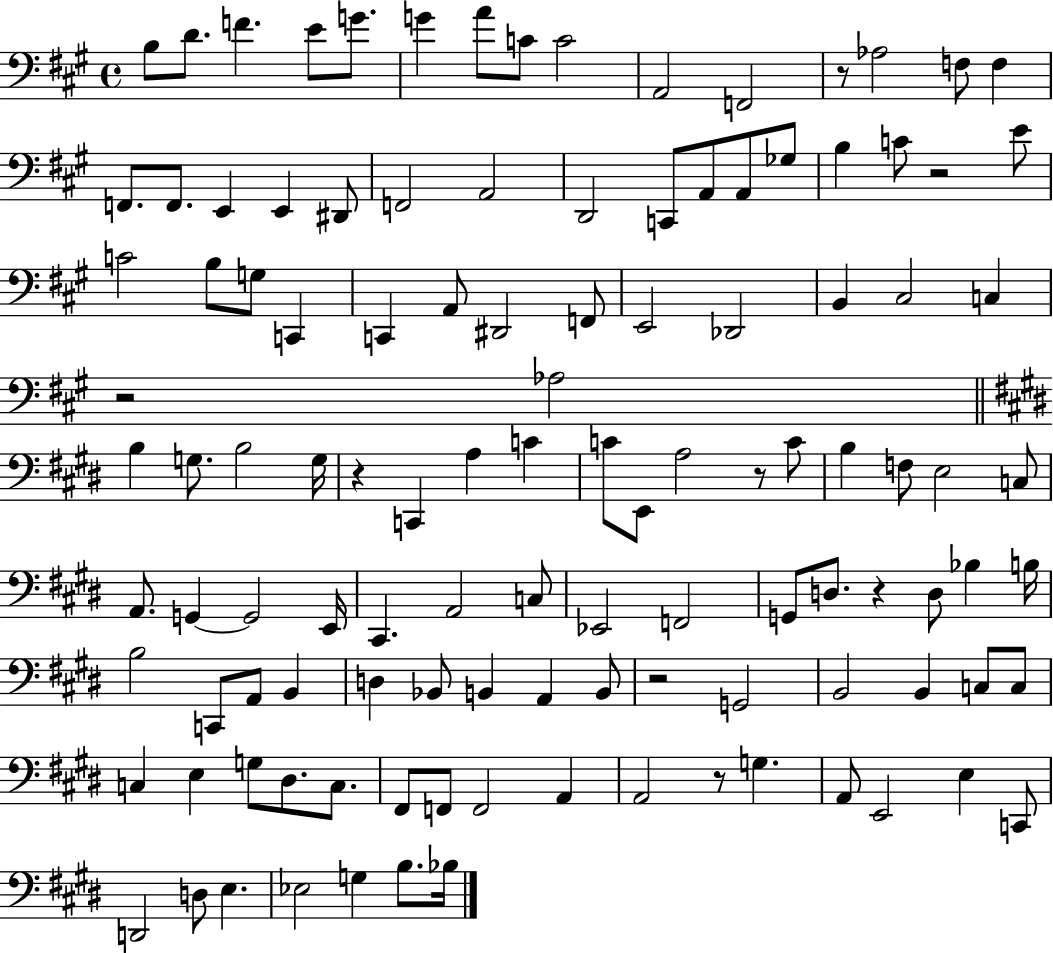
{
  \clef bass
  \time 4/4
  \defaultTimeSignature
  \key a \major
  b8 d'8. f'4. e'8 g'8. | g'4 a'8 c'8 c'2 | a,2 f,2 | r8 aes2 f8 f4 | \break f,8. f,8. e,4 e,4 dis,8 | f,2 a,2 | d,2 c,8 a,8 a,8 ges8 | b4 c'8 r2 e'8 | \break c'2 b8 g8 c,4 | c,4 a,8 dis,2 f,8 | e,2 des,2 | b,4 cis2 c4 | \break r2 aes2 | \bar "||" \break \key e \major b4 g8. b2 g16 | r4 c,4 a4 c'4 | c'8 e,8 a2 r8 c'8 | b4 f8 e2 c8 | \break a,8. g,4~ g,2 e,16 | cis,4. a,2 c8 | ees,2 f,2 | g,8 d8. r4 d8 bes4 b16 | \break b2 c,8 a,8 b,4 | d4 bes,8 b,4 a,4 b,8 | r2 g,2 | b,2 b,4 c8 c8 | \break c4 e4 g8 dis8. c8. | fis,8 f,8 f,2 a,4 | a,2 r8 g4. | a,8 e,2 e4 c,8 | \break d,2 d8 e4. | ees2 g4 b8. bes16 | \bar "|."
}